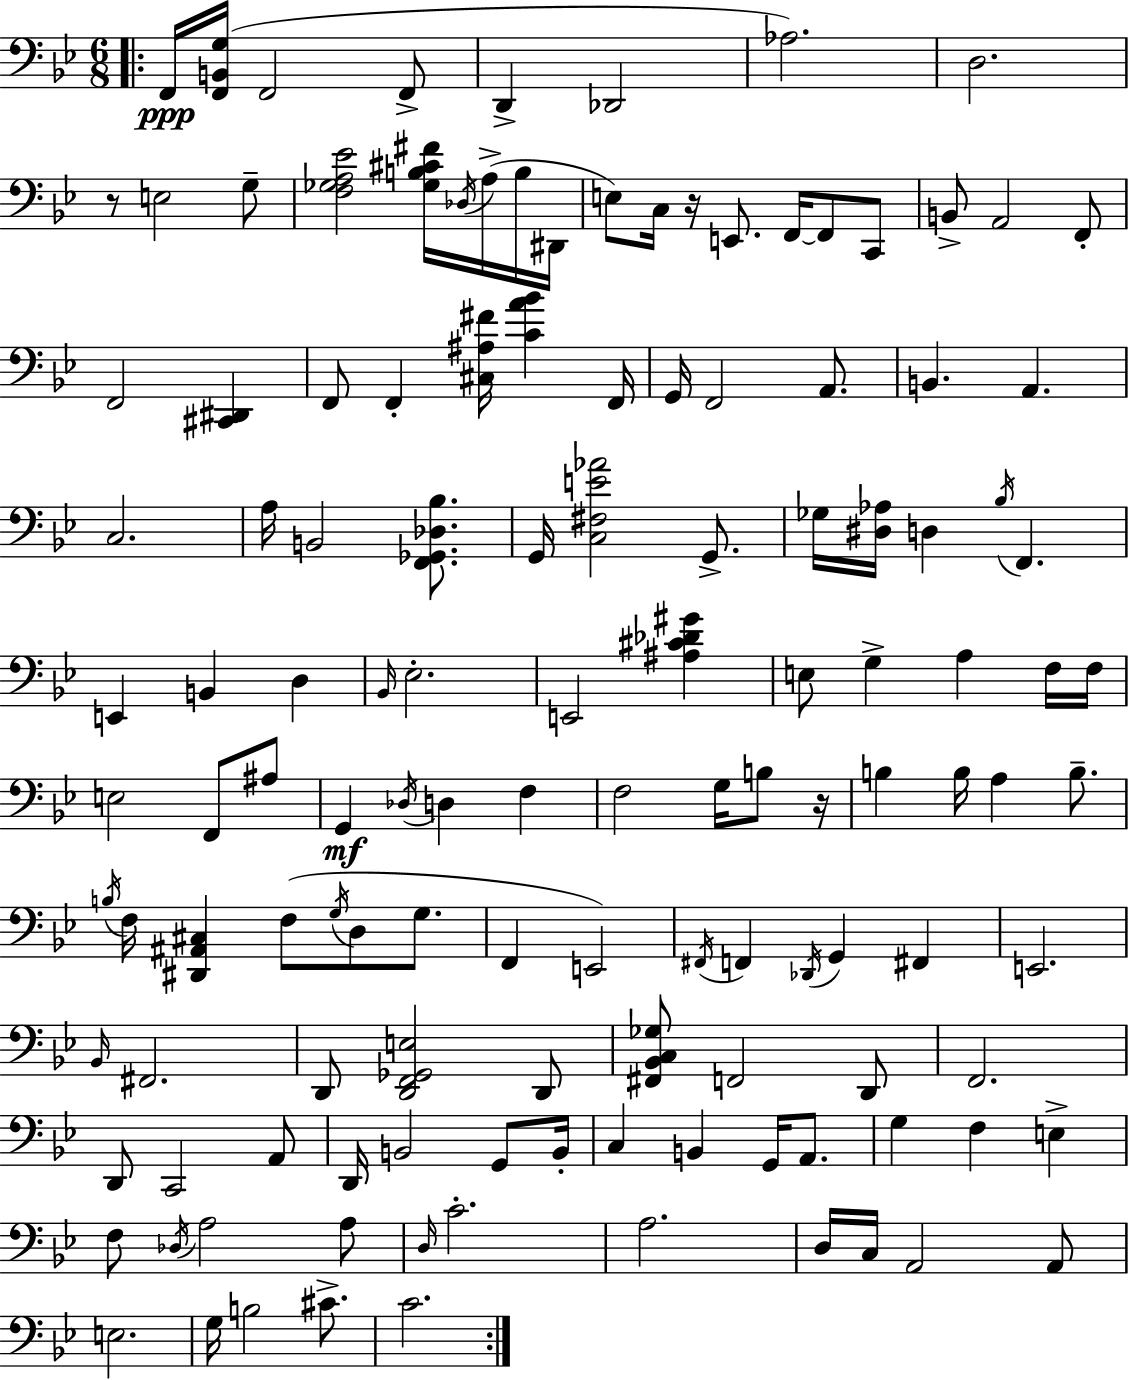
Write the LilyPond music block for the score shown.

{
  \clef bass
  \numericTimeSignature
  \time 6/8
  \key bes \major
  \repeat volta 2 { \bar ".|:" f,16\ppp <f, b, g>16( f,2 f,8-> | d,4-> des,2 | aes2.) | d2. | \break r8 e2 g8-- | <f ges a ees'>2 <ges b cis' fis'>16 \acciaccatura { des16 }( a16-> b16 dis,16 | e8) c16 r16 e,8. f,16~ f,8 c,8 | b,8-> a,2 f,8-. | \break f,2 <cis, dis,>4 | f,8 f,4-. <cis ais fis'>16 <c' a' bes'>4 f,16 | g,16 f,2 a,8. | b,4. a,4. | \break c2. | a16 b,2 <f, ges, des bes>8. | g,16 <c fis e' aes'>2 g,8.-> | ges16 <dis aes>16 d4 \acciaccatura { bes16 } f,4. | \break e,4 b,4 d4 | \grace { bes,16 } ees2.-. | e,2 <ais cis' des' gis'>4 | e8 g4-> a4 f16 f16 | \break e2 f,8 ais8 | g,4\mf \acciaccatura { des16 } d4 f4 | f2 g16 b8 r16 | b4 b16 a4 b8.-- | \break \acciaccatura { b16 } f16 <dis, ais, cis>4 f8( \acciaccatura { g16 } d8 g8. | f,4 e,2) | \acciaccatura { fis,16 } f,4 \acciaccatura { des,16 } g,4 fis,4 | e,2. | \break \grace { bes,16 } fis,2. | d,8 <d, f, ges, e>2 d,8 | <fis, bes, c ges>8 f,2 d,8 | f,2. | \break d,8 c,2 a,8 | d,16 b,2 g,8 b,16-. | c4 b,4 g,16 a,8. | g4 f4 e4-> | \break f8 \acciaccatura { des16 } a2 a8 | \grace { d16 } c'2.-. | a2. | d16 c16 a,2 a,8 | \break e2. | g16 b2 cis'8.-> | c'2. | }
}